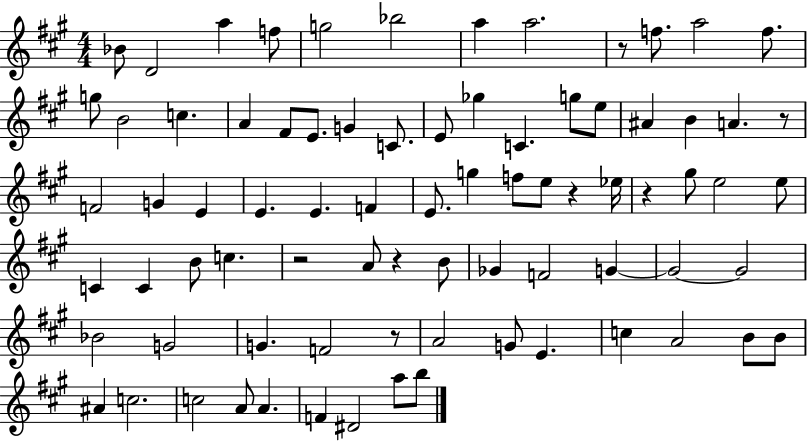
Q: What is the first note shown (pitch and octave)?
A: Bb4